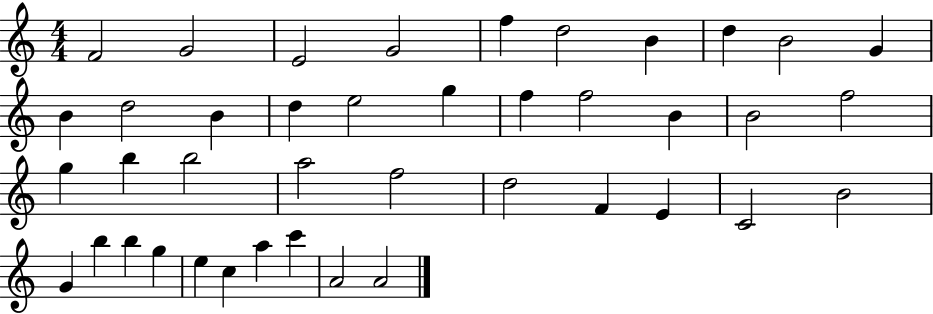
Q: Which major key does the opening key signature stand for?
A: C major